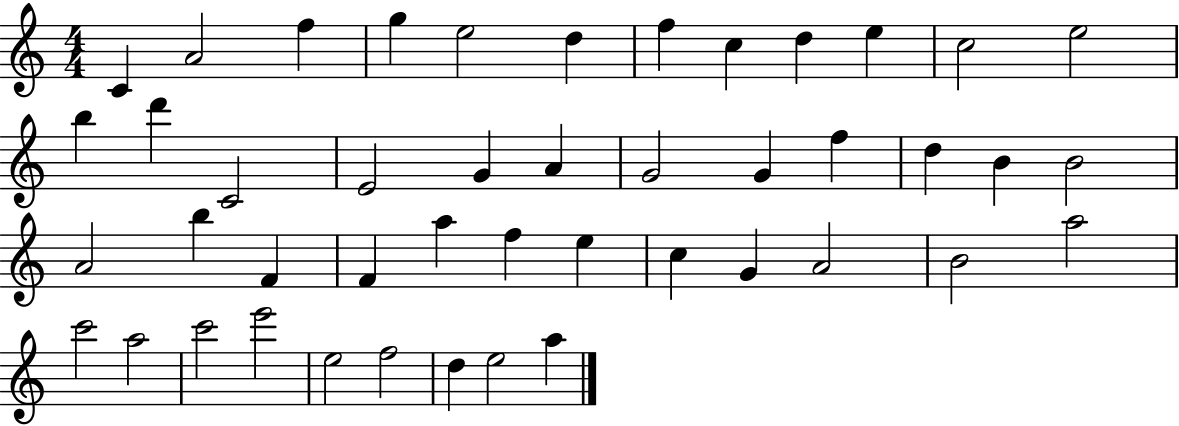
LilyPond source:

{
  \clef treble
  \numericTimeSignature
  \time 4/4
  \key c \major
  c'4 a'2 f''4 | g''4 e''2 d''4 | f''4 c''4 d''4 e''4 | c''2 e''2 | \break b''4 d'''4 c'2 | e'2 g'4 a'4 | g'2 g'4 f''4 | d''4 b'4 b'2 | \break a'2 b''4 f'4 | f'4 a''4 f''4 e''4 | c''4 g'4 a'2 | b'2 a''2 | \break c'''2 a''2 | c'''2 e'''2 | e''2 f''2 | d''4 e''2 a''4 | \break \bar "|."
}